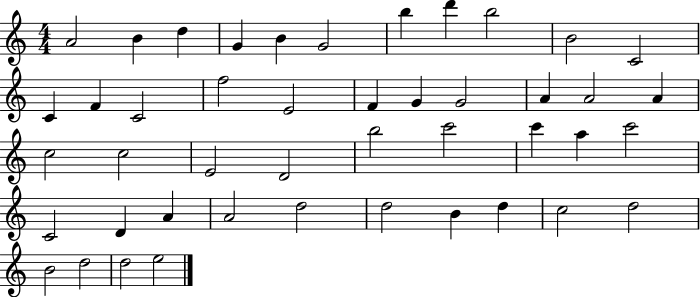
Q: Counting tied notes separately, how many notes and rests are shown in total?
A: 45